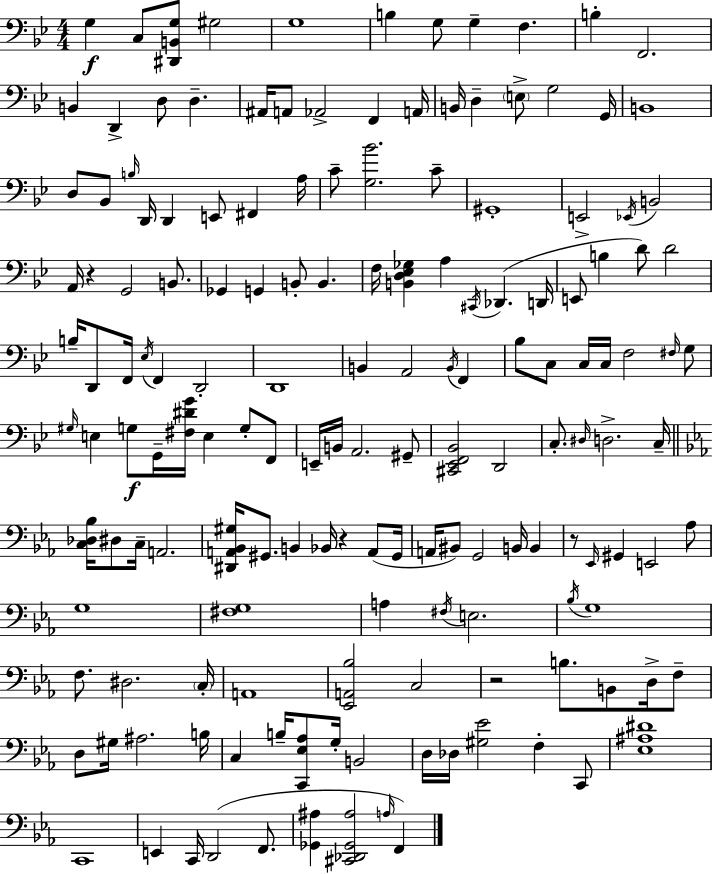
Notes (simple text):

G3/q C3/e [D#2,B2,G3]/e G#3/h G3/w B3/q G3/e G3/q F3/q. B3/q F2/h. B2/q D2/q D3/e D3/q. A#2/s A2/e Ab2/h F2/q A2/s B2/s D3/q E3/e G3/h G2/s B2/w D3/e Bb2/e {B3/s} D2/s D2/q E2/e F#2/q A3/s C4/e [G3,Bb4]/h. C4/e G#2/w E2/h {Eb2/s} B2/h A2/s R/q G2/h B2/e. Gb2/q G2/q B2/e B2/q. F3/s [B2,D3,Eb3,Gb3]/q A3/q {C#2/s} Db2/q. D2/s E2/e B3/q D4/e D4/h B3/s D2/e F2/s {Eb3/s} F2/q D2/h D2/w B2/q A2/h {B2/s} F2/q Bb3/e C3/e C3/s C3/s F3/h {F#3/s} G3/e {G#3/s} E3/q G3/e G2/s [F#3,D#4,G4]/s E3/q G3/e F2/e E2/s B2/s A2/h. G#2/e [C#2,Eb2,F2,Bb2]/h D2/h C3/e. {D#3/s} D3/h. C3/s [C3,Db3,Bb3]/s D#3/e C3/s A2/h. [D#2,A2,Bb2,G#3]/s G#2/e. B2/q Bb2/s R/q A2/e G#2/s A2/s B#2/e G2/h B2/s B2/q R/e {Eb2/s} G#2/q E2/h Ab3/e G3/w [F#3,G3]/w A3/q {F#3/s} E3/h. {Bb3/s} G3/w F3/e. D#3/h. C3/s A2/w [Eb2,A2,Bb3]/h C3/h R/h B3/e. B2/e D3/s F3/e D3/e G#3/s A#3/h. B3/s C3/q B3/s [C2,Eb3,Ab3]/e G3/s B2/h D3/s Db3/s [G#3,Eb4]/h F3/q C2/e [Eb3,A#3,D#4]/w C2/w E2/q C2/s D2/h F2/e. [Gb2,A#3]/q [C#2,Db2,Gb2,A#3]/h {A3/s} F2/q